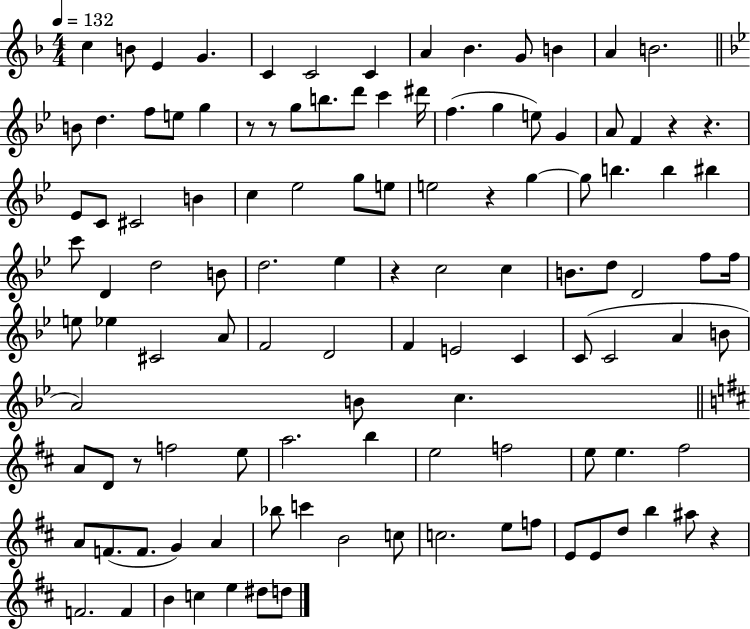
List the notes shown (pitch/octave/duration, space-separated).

C5/q B4/e E4/q G4/q. C4/q C4/h C4/q A4/q Bb4/q. G4/e B4/q A4/q B4/h. B4/e D5/q. F5/e E5/e G5/q R/e R/e G5/e B5/e. D6/e C6/q D#6/s F5/q. G5/q E5/e G4/q A4/e F4/q R/q R/q. Eb4/e C4/e C#4/h B4/q C5/q Eb5/h G5/e E5/e E5/h R/q G5/q G5/e B5/q. B5/q B#5/q C6/e D4/q D5/h B4/e D5/h. Eb5/q R/q C5/h C5/q B4/e. D5/e D4/h F5/e F5/s E5/e Eb5/q C#4/h A4/e F4/h D4/h F4/q E4/h C4/q C4/e C4/h A4/q B4/e A4/h B4/e C5/q. A4/e D4/e R/e F5/h E5/e A5/h. B5/q E5/h F5/h E5/e E5/q. F#5/h A4/e F4/e. F4/e. G4/q A4/q Bb5/e C6/q B4/h C5/e C5/h. E5/e F5/e E4/e E4/e D5/e B5/q A#5/e R/q F4/h. F4/q B4/q C5/q E5/q D#5/e D5/e